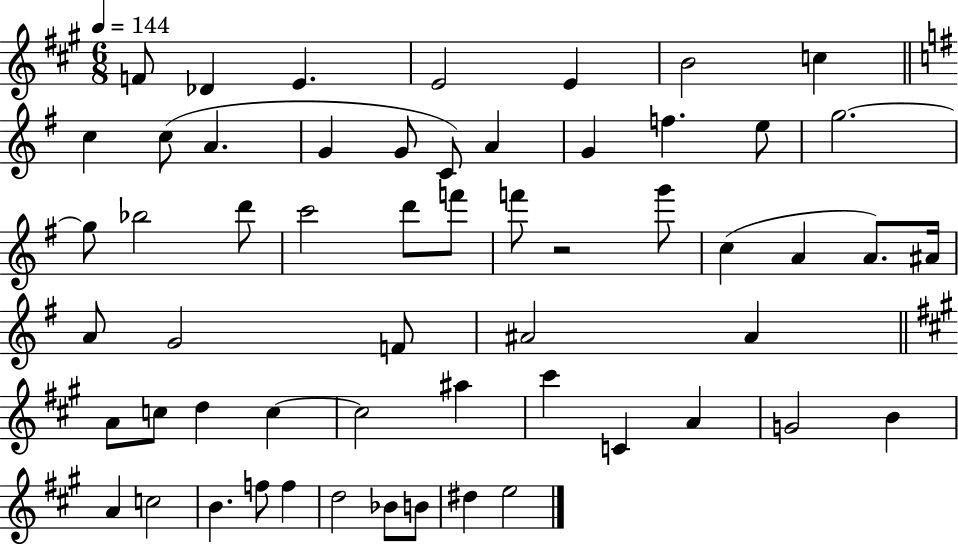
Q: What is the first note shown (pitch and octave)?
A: F4